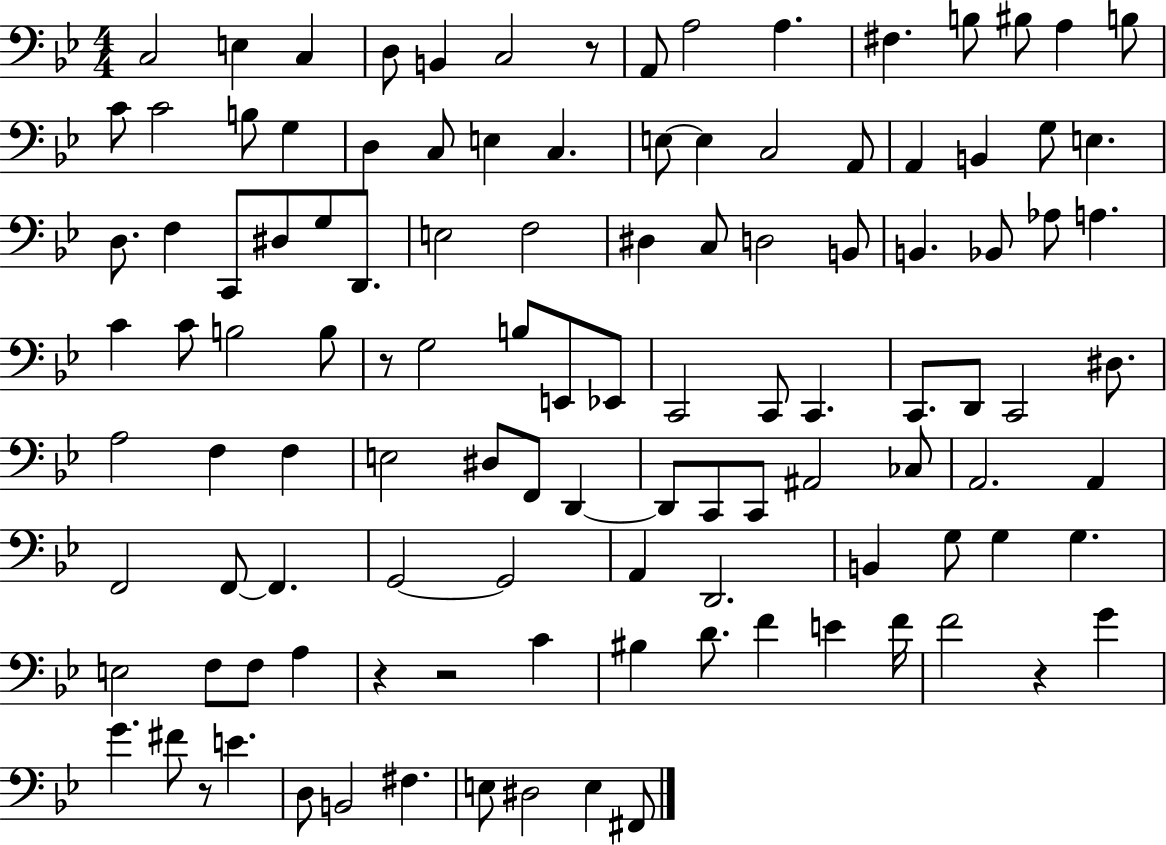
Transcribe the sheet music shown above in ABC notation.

X:1
T:
M:4/4
L:1/8
K:Bb clef=bass
C,4 =E,2 C,2 | D, =B,,2 C,4 z | A,, A,4 A,3 | ^F,3 =B, ^B, A,2 =B, |
C C4 =B, G,2 | D,2 C, =E,2 C,3 | =E,- =E,2 C,4 A,, | A,,2 =B,,2 G, =E,3 |
D,3/2 F,2 C,, ^D, G, =D,,3/2 | =E,4 F,4 | ^D,2 C, =D,4 =B,, | =B,,3 _B,, _A, =A,3 |
C2 C =B,4 =B, | z G,4 =B, =E,, _E,, | C,,4 C,, C,,3 | C,,3/2 D,, C,,4 ^D,3/2 |
A,4 F,2 F,2 | =E,4 ^D, F,, =D,,2- | D,, C,, C,, ^A,,4 _C, | A,,6 A,,2 |
F,,4 F,,- F,,3 | G,,4- G,,4 | A,,2 D,,6 | =B,,2 G, G,2 G,3 |
=E,4 F, F, A,2 | z2 z4 C2 | ^B,2 D3/2 F2 =E2 F/2 | F4 z2 G2 |
G3 ^F z =E3 | D, =B,,4 ^F,3 | =E, ^D,4 =E,2 ^F,, |]